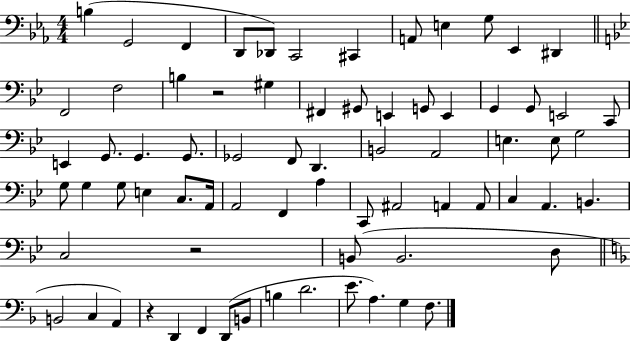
{
  \clef bass
  \numericTimeSignature
  \time 4/4
  \key ees \major
  b4( g,2 f,4 | d,8 des,8) c,2 cis,4 | a,8 e4 g8 ees,4 dis,4 | \bar "||" \break \key bes \major f,2 f2 | b4 r2 gis4 | fis,4 gis,8 e,4 g,8 e,4 | g,4 g,8 e,2 c,8 | \break e,4 g,8. g,4. g,8. | ges,2 f,8 d,4. | b,2 a,2 | e4. e8 g2 | \break g8 g4 g8 e4 c8. a,16 | a,2 f,4 a4 | c,8 ais,2 a,4 a,8 | c4 a,4. b,4. | \break c2 r2 | b,8( b,2. d8 | \bar "||" \break \key d \minor b,2 c4 a,4) | r4 d,4 f,4 d,8( b,8 | b4 d'2. | e'8. a4.) g4 f8. | \break \bar "|."
}